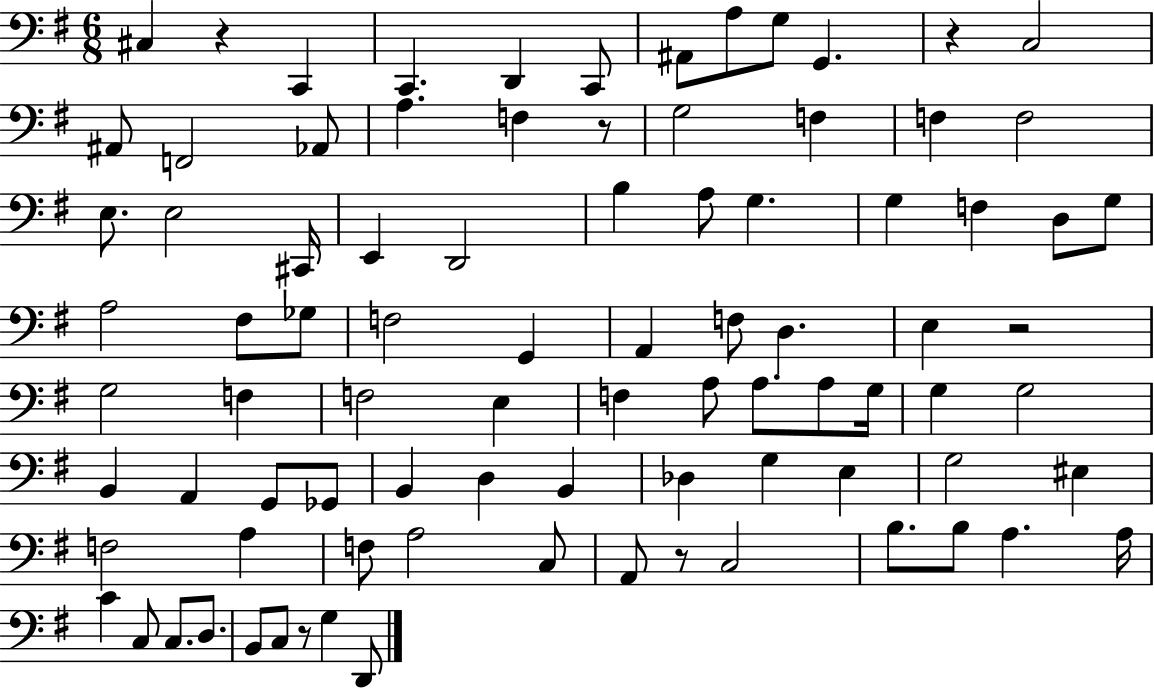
C#3/q R/q C2/q C2/q. D2/q C2/e A#2/e A3/e G3/e G2/q. R/q C3/h A#2/e F2/h Ab2/e A3/q. F3/q R/e G3/h F3/q F3/q F3/h E3/e. E3/h C#2/s E2/q D2/h B3/q A3/e G3/q. G3/q F3/q D3/e G3/e A3/h F#3/e Gb3/e F3/h G2/q A2/q F3/e D3/q. E3/q R/h G3/h F3/q F3/h E3/q F3/q A3/e A3/e. A3/e G3/s G3/q G3/h B2/q A2/q G2/e Gb2/e B2/q D3/q B2/q Db3/q G3/q E3/q G3/h E#3/q F3/h A3/q F3/e A3/h C3/e A2/e R/e C3/h B3/e. B3/e A3/q. A3/s C4/q C3/e C3/e. D3/e. B2/e C3/e R/e G3/q D2/e